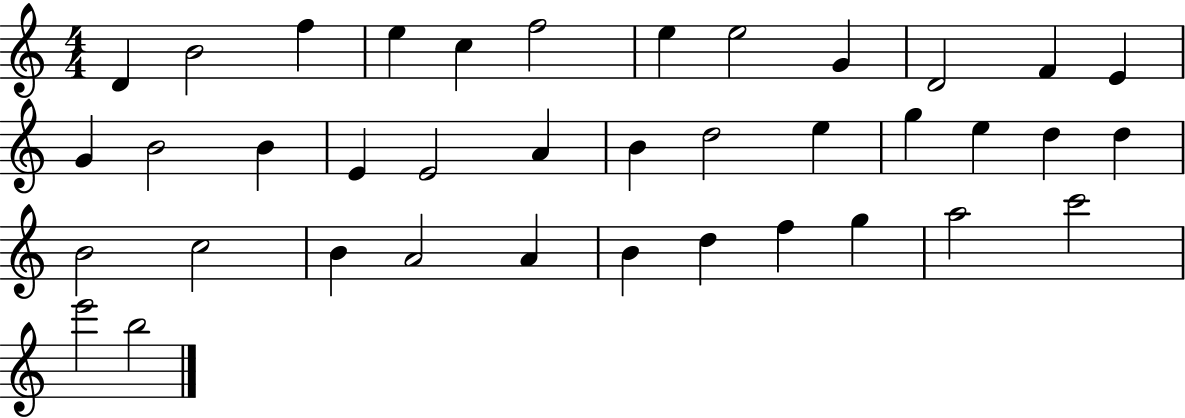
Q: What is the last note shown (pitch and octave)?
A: B5